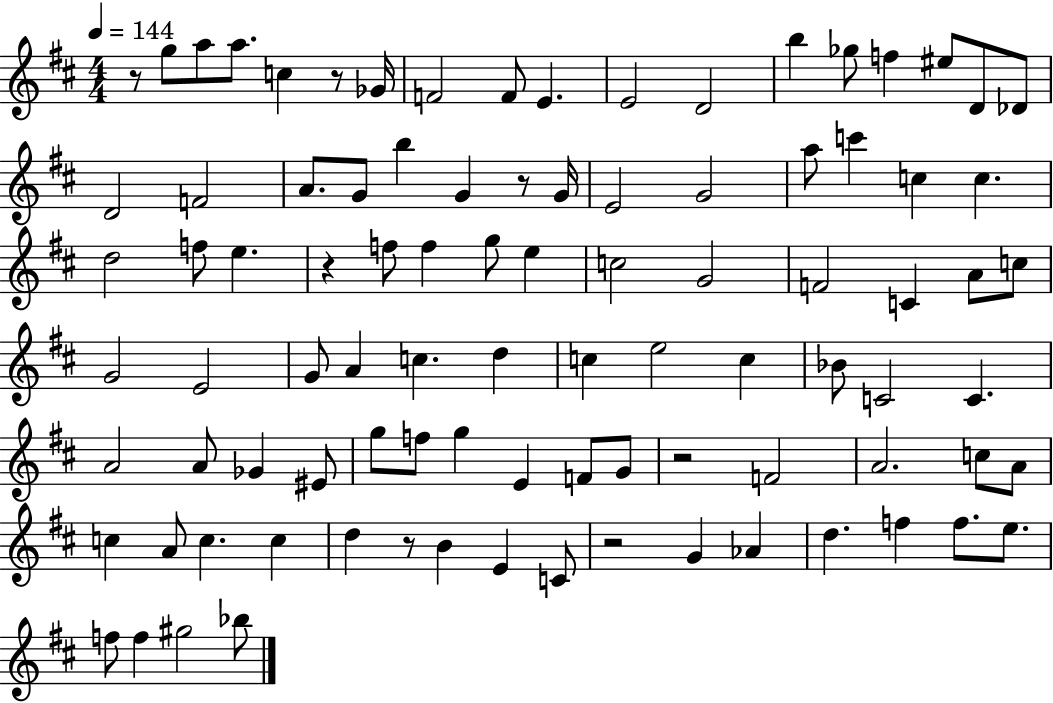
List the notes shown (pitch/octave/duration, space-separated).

R/e G5/e A5/e A5/e. C5/q R/e Gb4/s F4/h F4/e E4/q. E4/h D4/h B5/q Gb5/e F5/q E#5/e D4/e Db4/e D4/h F4/h A4/e. G4/e B5/q G4/q R/e G4/s E4/h G4/h A5/e C6/q C5/q C5/q. D5/h F5/e E5/q. R/q F5/e F5/q G5/e E5/q C5/h G4/h F4/h C4/q A4/e C5/e G4/h E4/h G4/e A4/q C5/q. D5/q C5/q E5/h C5/q Bb4/e C4/h C4/q. A4/h A4/e Gb4/q E#4/e G5/e F5/e G5/q E4/q F4/e G4/e R/h F4/h A4/h. C5/e A4/e C5/q A4/e C5/q. C5/q D5/q R/e B4/q E4/q C4/e R/h G4/q Ab4/q D5/q. F5/q F5/e. E5/e. F5/e F5/q G#5/h Bb5/e